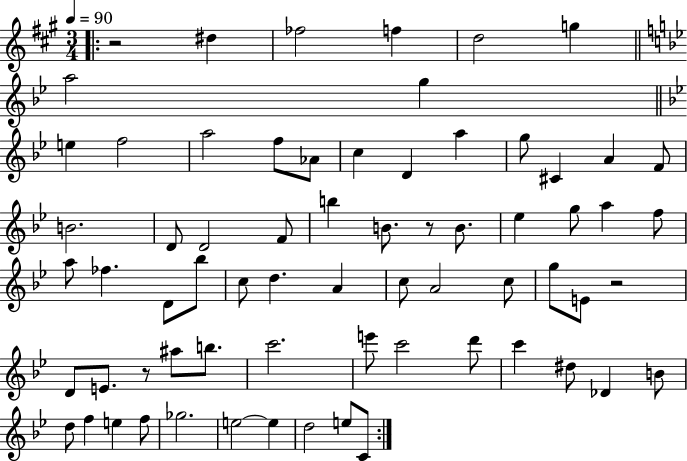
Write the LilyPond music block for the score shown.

{
  \clef treble
  \numericTimeSignature
  \time 3/4
  \key a \major
  \tempo 4 = 90
  \repeat volta 2 { \bar ".|:" r2 dis''4 | fes''2 f''4 | d''2 g''4 | \bar "||" \break \key g \minor a''2 g''4 | \bar "||" \break \key g \minor e''4 f''2 | a''2 f''8 aes'8 | c''4 d'4 a''4 | g''8 cis'4 a'4 f'8 | \break b'2. | d'8 d'2 f'8 | b''4 b'8. r8 b'8. | ees''4 g''8 a''4 f''8 | \break a''8 fes''4. d'8 bes''8 | c''8 d''4. a'4 | c''8 a'2 c''8 | g''8 e'8 r2 | \break d'8 e'8. r8 ais''8 b''8. | c'''2. | e'''8 c'''2 d'''8 | c'''4 dis''8 des'4 b'8 | \break d''8 f''4 e''4 f''8 | ges''2. | e''2~ e''4 | d''2 e''8 c'8 | \break }
}